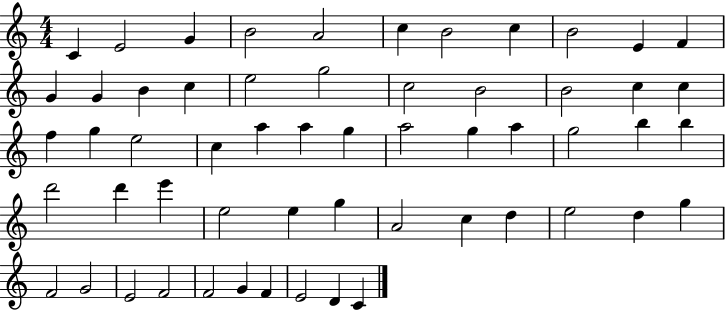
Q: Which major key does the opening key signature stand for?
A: C major